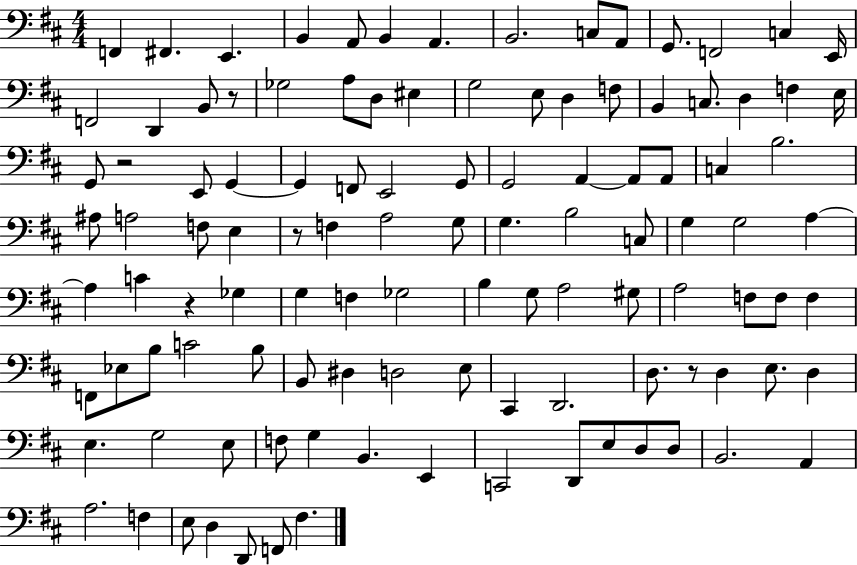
F2/q F#2/q. E2/q. B2/q A2/e B2/q A2/q. B2/h. C3/e A2/e G2/e. F2/h C3/q E2/s F2/h D2/q B2/e R/e Gb3/h A3/e D3/e E#3/q G3/h E3/e D3/q F3/e B2/q C3/e. D3/q F3/q E3/s G2/e R/h E2/e G2/q G2/q F2/e E2/h G2/e G2/h A2/q A2/e A2/e C3/q B3/h. A#3/e A3/h F3/e E3/q R/e F3/q A3/h G3/e G3/q. B3/h C3/e G3/q G3/h A3/q A3/q C4/q R/q Gb3/q G3/q F3/q Gb3/h B3/q G3/e A3/h G#3/e A3/h F3/e F3/e F3/q F2/e Eb3/e B3/e C4/h B3/e B2/e D#3/q D3/h E3/e C#2/q D2/h. D3/e. R/e D3/q E3/e. D3/q E3/q. G3/h E3/e F3/e G3/q B2/q. E2/q C2/h D2/e E3/e D3/e D3/e B2/h. A2/q A3/h. F3/q E3/e D3/q D2/e F2/e F#3/q.